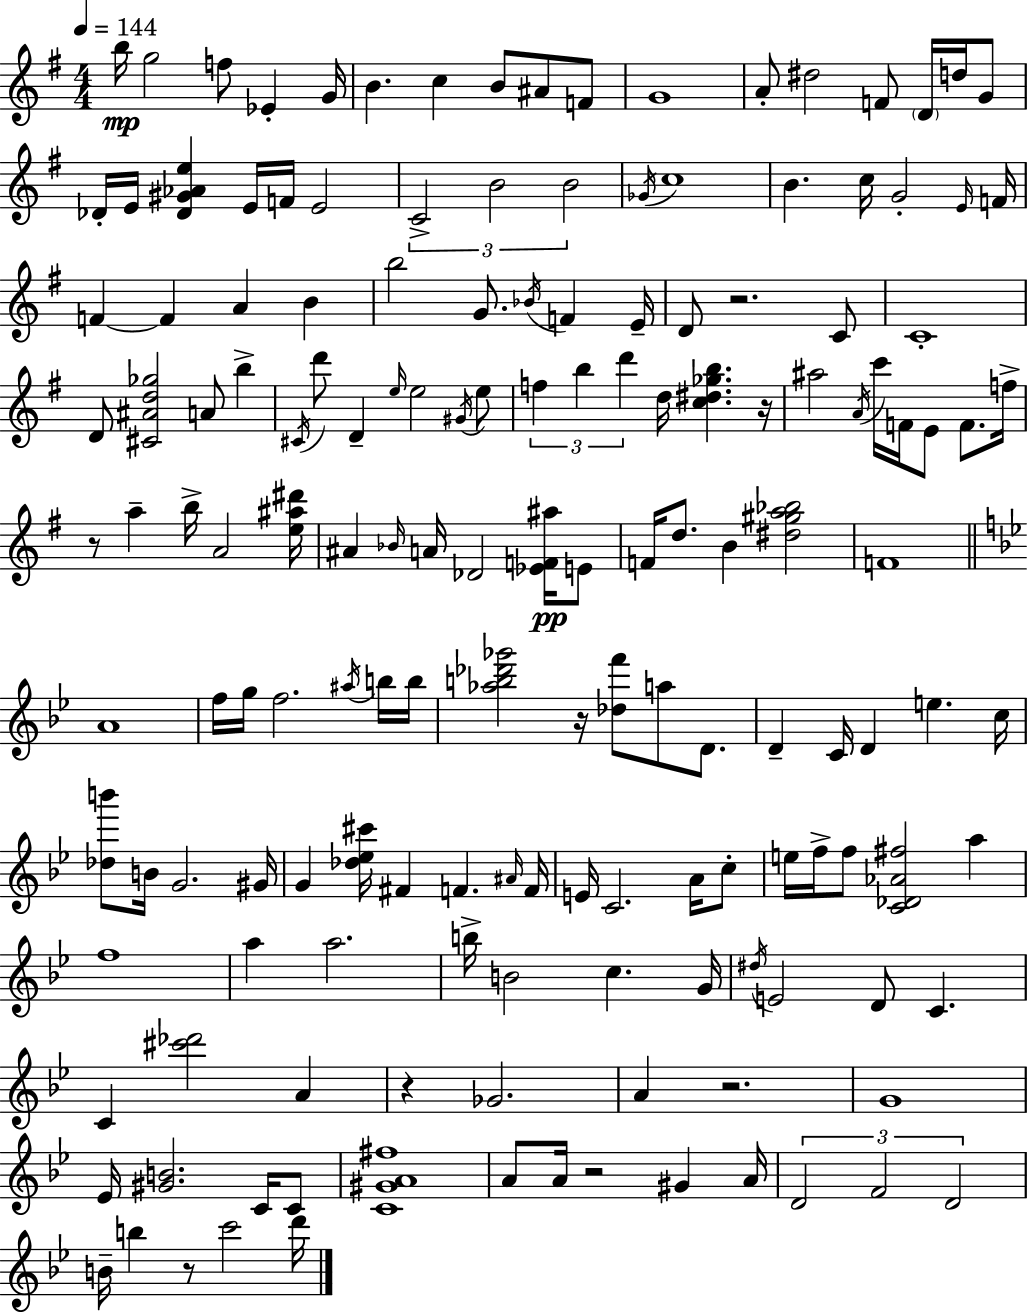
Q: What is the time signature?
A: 4/4